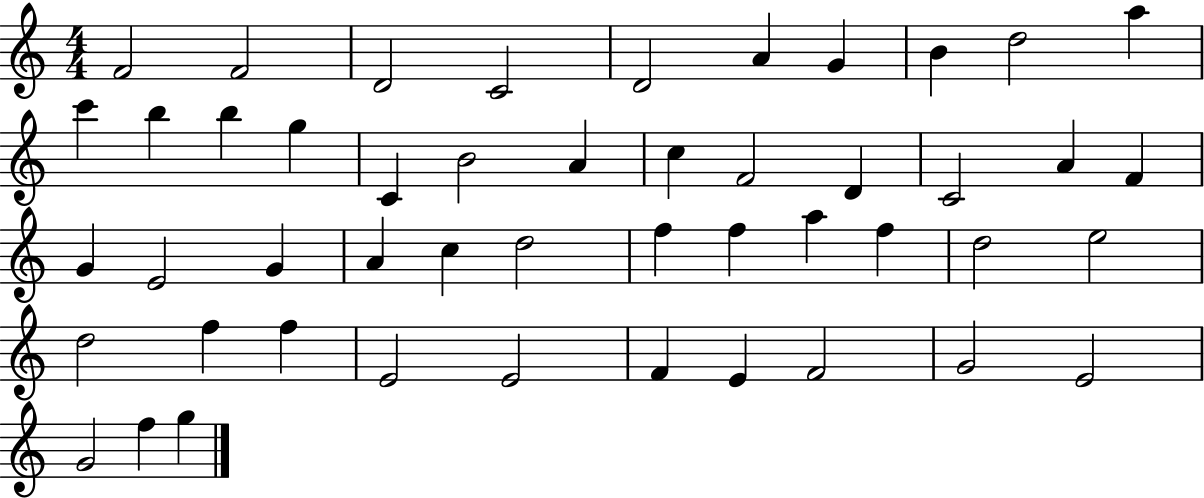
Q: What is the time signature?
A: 4/4